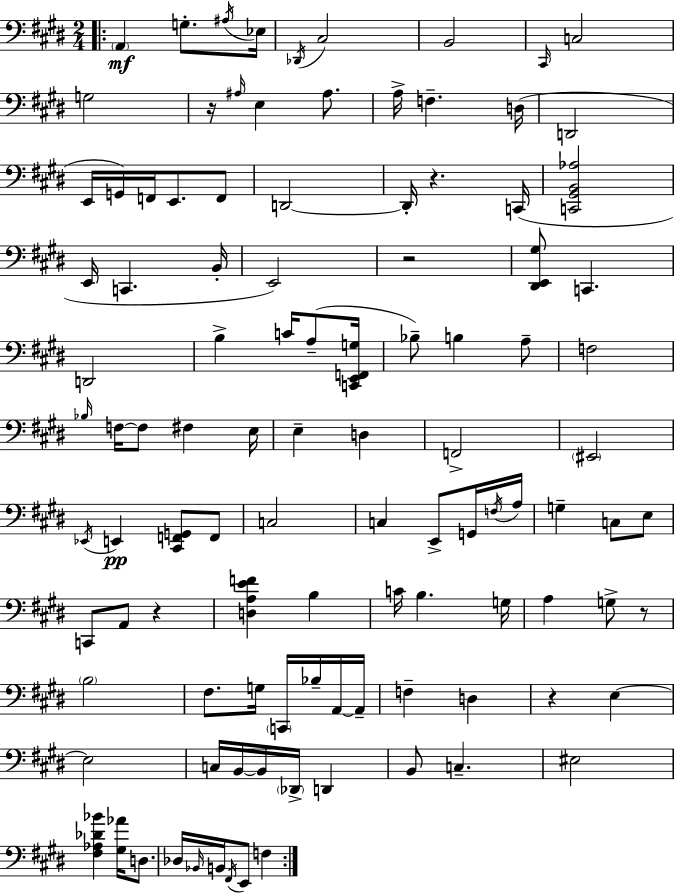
A2/q G3/e. {A#3/s} Eb3/s {Db2/s} C#3/h B2/h {C#2/s} C3/h G3/h R/s {A#3/s} E3/q A#3/e. A3/s F3/q. D3/s D2/h E2/s G2/s F2/s E2/e. F2/e D2/h D2/s R/q. C2/s [C2,G#2,B2,Ab3]/h E2/s C2/q. B2/s E2/h R/h [D#2,E2,G#3]/e C2/q. D2/h B3/q C4/s A3/e [C2,E2,F2,G3]/s Bb3/e B3/q A3/e F3/h {Bb3/s} F3/s F3/e F#3/q E3/s E3/q D3/q F2/h E#2/h {Eb2/s} E2/q [C#2,F2,G2]/e F2/e C3/h C3/q E2/e G2/s {F3/s} A3/s G3/q C3/e E3/e C2/e A2/e R/q [D3,A3,E4,F4]/q B3/q C4/s B3/q. G3/s A3/q G3/e R/e B3/h F#3/e. G3/s C2/s Bb3/s A2/s A2/s F3/q D3/q R/q E3/q E3/h C3/s B2/s B2/s Db2/s D2/q B2/e C3/q. E#3/h [F#3,Ab3,Db4,Bb4]/q [G#3,Ab4]/s D3/e. Db3/s {Bb2/s} B2/s {F#2/s} E2/e F3/q